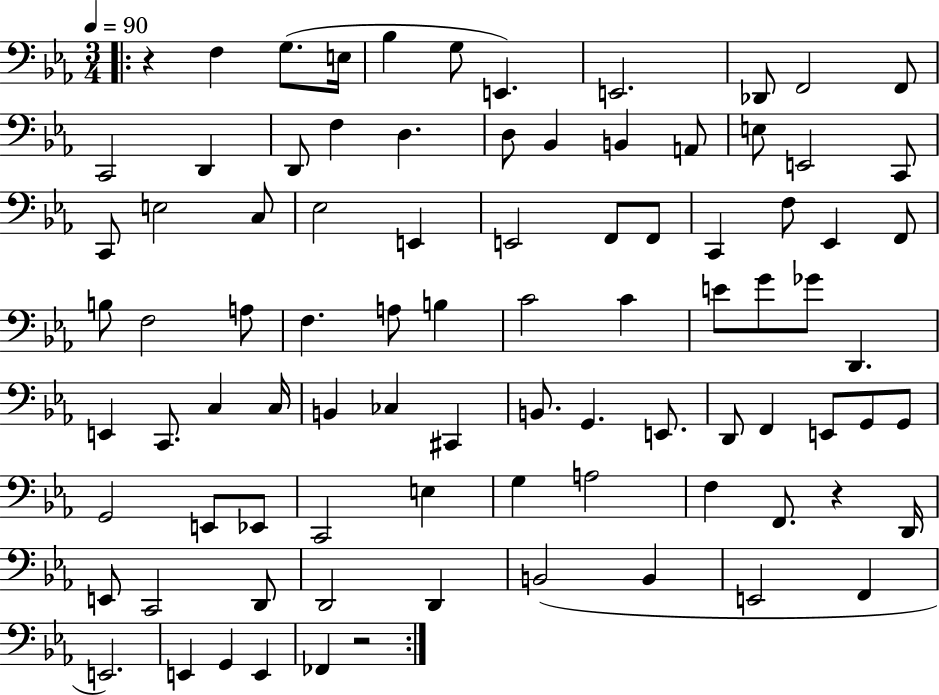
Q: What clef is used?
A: bass